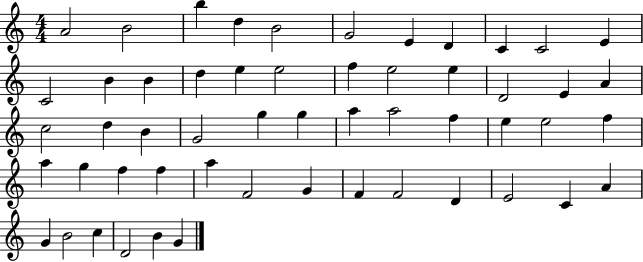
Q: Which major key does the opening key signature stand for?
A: C major